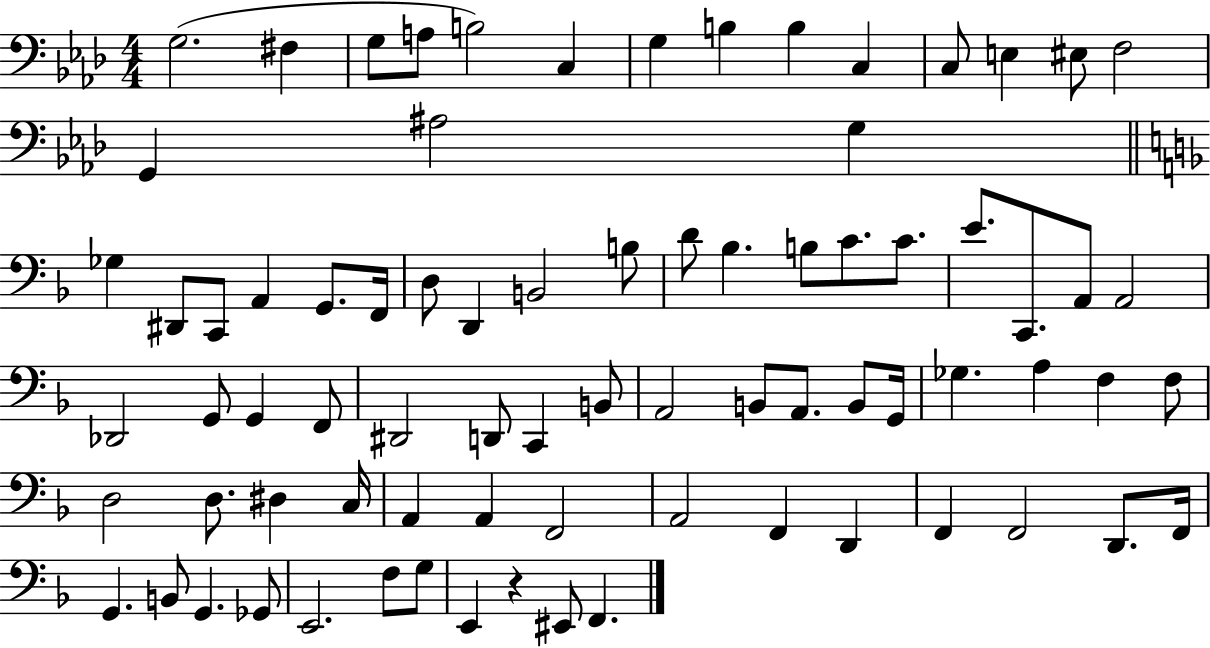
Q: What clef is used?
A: bass